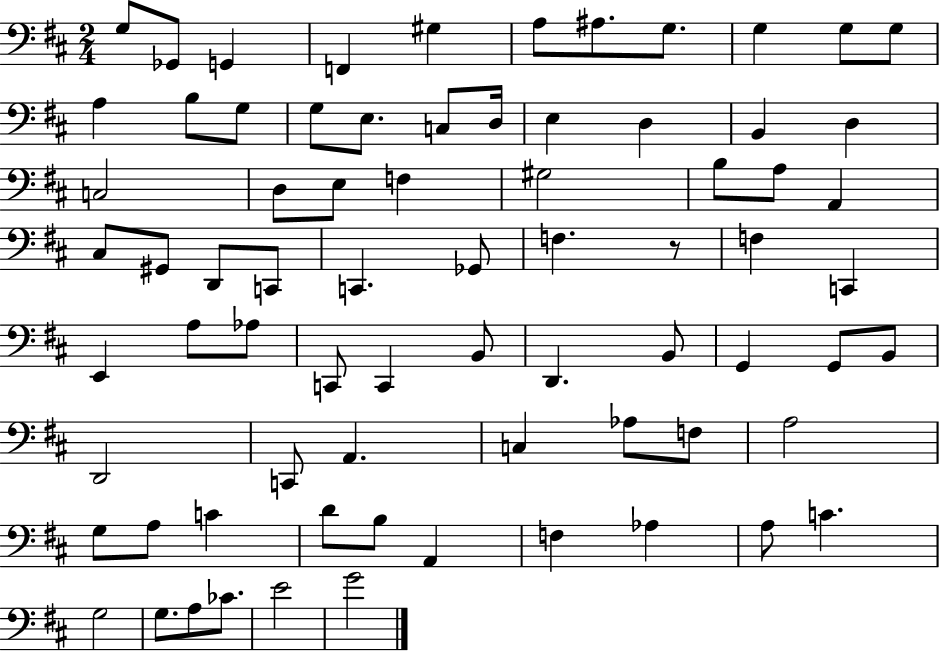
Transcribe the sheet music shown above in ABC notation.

X:1
T:
M:2/4
L:1/8
K:D clef=bass
G, _G,, =G,,2 | =F,,2 ^G,2 | A, ^A,3/2 G,3/2 | G,2 G, G, |
A,2 B, G, | G, E,3/2 =C, D,/2 | E,2 D,2 | B,,2 D,2 |
=C,4 | D, E, =F,2 | ^G,4 | B, A, A,,2 |
C, ^G,, D,, =C,, | =C,,3 _G,, | =F,3 z | =F,2 =C,,2 |
E,,2 A, _A, | =C,, =C,,2 B,, | D,,3 B,, | G,,2 G,, B,, |
D,,4 | =C,, A,,3 | =C,2 _A, =F, | A,4 |
G, A, =C2 | D B, A,,2 | =F,2 _A,2 | A, =C3 |
G,4 | G,3/2 A, _C3/2 | E4 | G4 |]